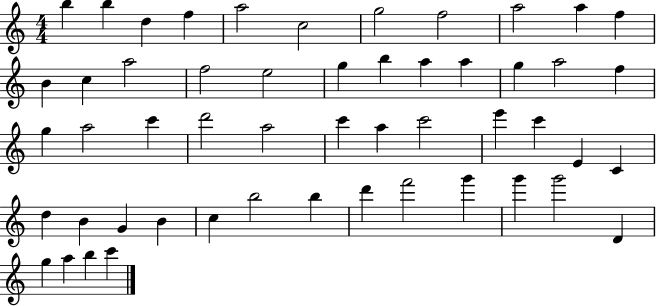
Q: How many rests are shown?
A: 0